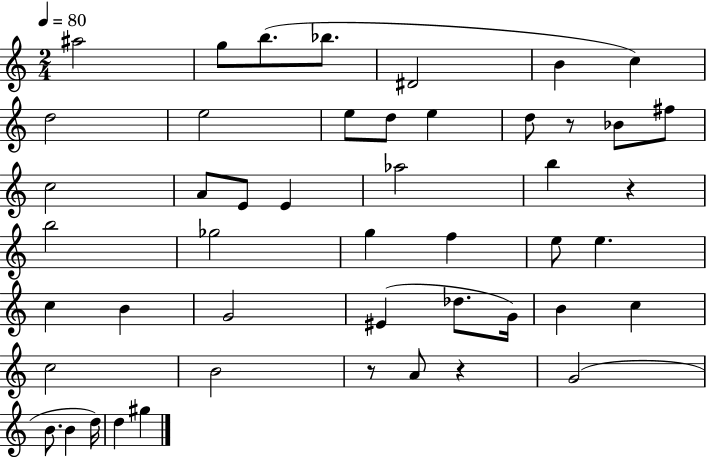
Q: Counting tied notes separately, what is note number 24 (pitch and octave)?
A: G5